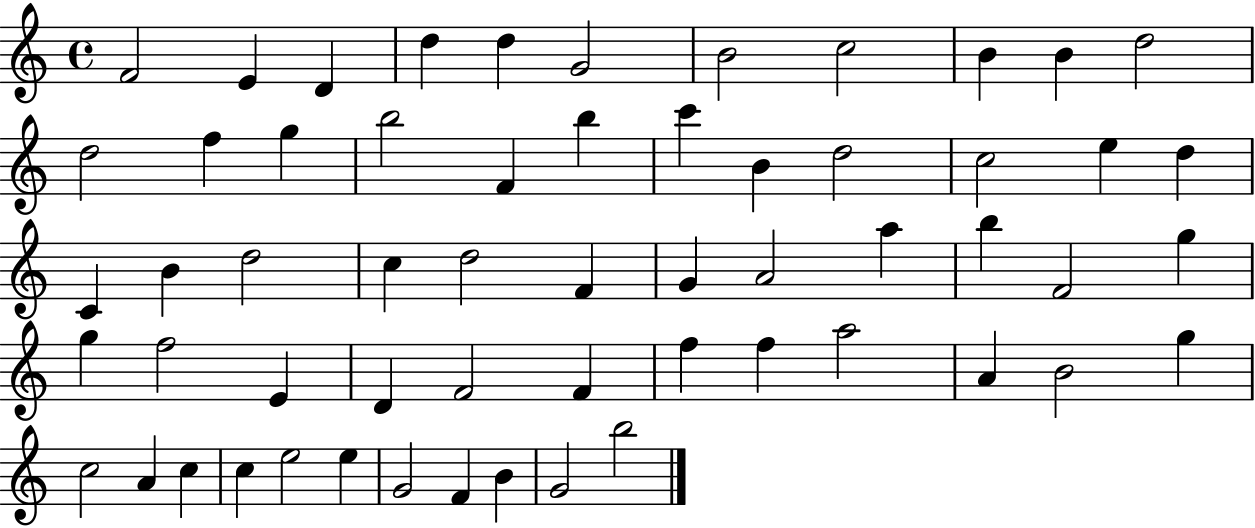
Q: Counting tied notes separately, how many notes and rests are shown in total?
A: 58